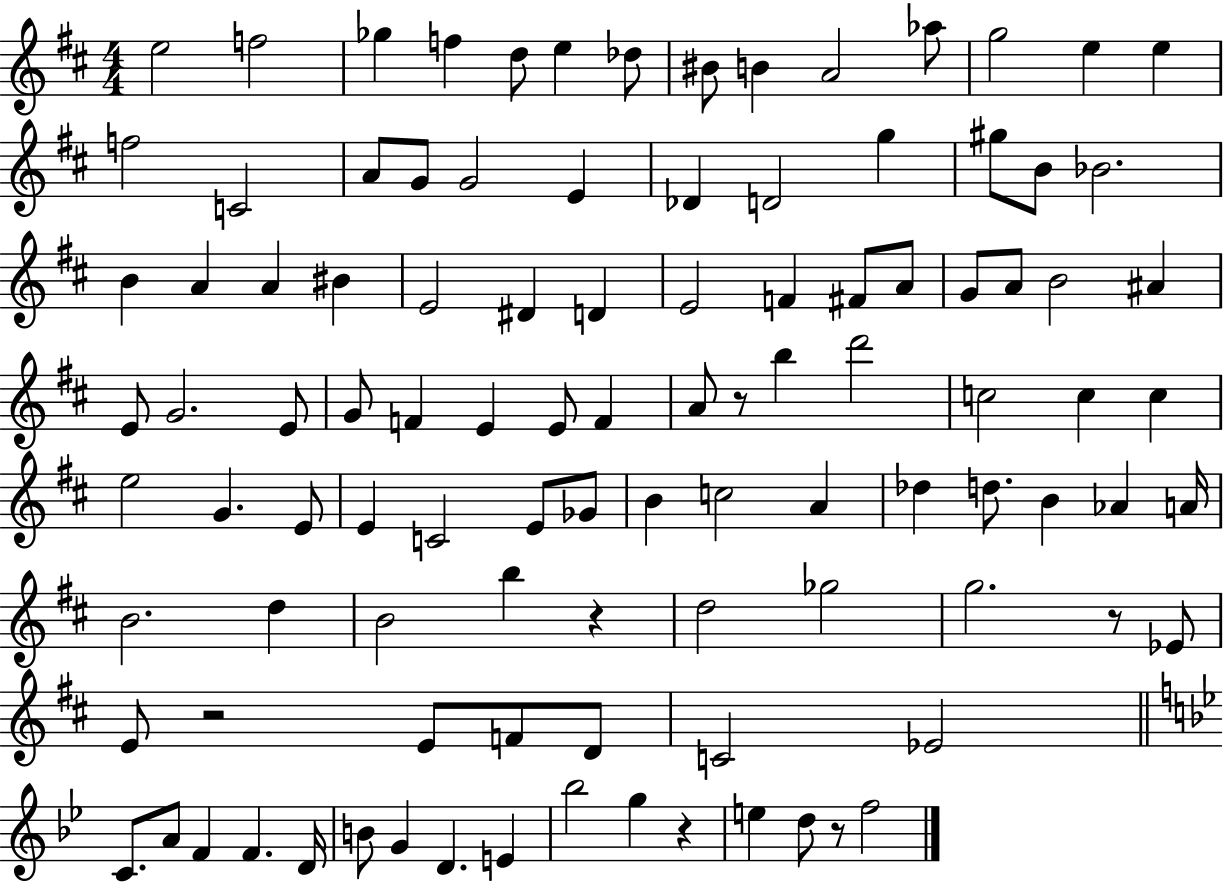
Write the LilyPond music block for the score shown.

{
  \clef treble
  \numericTimeSignature
  \time 4/4
  \key d \major
  e''2 f''2 | ges''4 f''4 d''8 e''4 des''8 | bis'8 b'4 a'2 aes''8 | g''2 e''4 e''4 | \break f''2 c'2 | a'8 g'8 g'2 e'4 | des'4 d'2 g''4 | gis''8 b'8 bes'2. | \break b'4 a'4 a'4 bis'4 | e'2 dis'4 d'4 | e'2 f'4 fis'8 a'8 | g'8 a'8 b'2 ais'4 | \break e'8 g'2. e'8 | g'8 f'4 e'4 e'8 f'4 | a'8 r8 b''4 d'''2 | c''2 c''4 c''4 | \break e''2 g'4. e'8 | e'4 c'2 e'8 ges'8 | b'4 c''2 a'4 | des''4 d''8. b'4 aes'4 a'16 | \break b'2. d''4 | b'2 b''4 r4 | d''2 ges''2 | g''2. r8 ees'8 | \break e'8 r2 e'8 f'8 d'8 | c'2 ees'2 | \bar "||" \break \key g \minor c'8. a'8 f'4 f'4. d'16 | b'8 g'4 d'4. e'4 | bes''2 g''4 r4 | e''4 d''8 r8 f''2 | \break \bar "|."
}